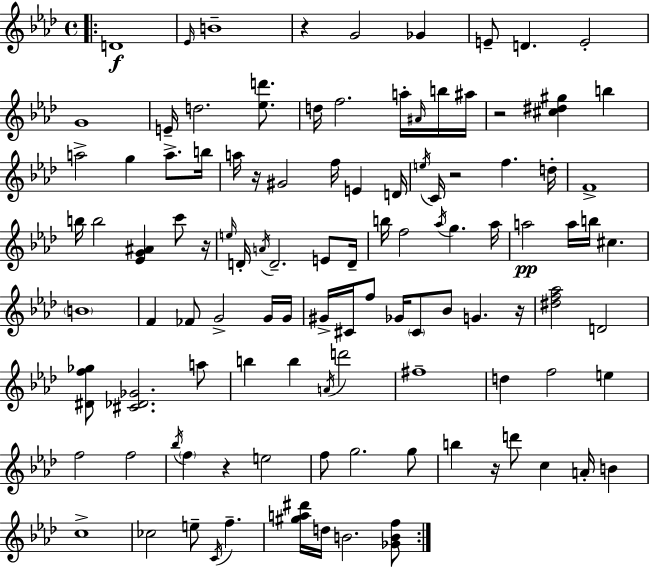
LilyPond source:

{
  \clef treble
  \time 4/4
  \defaultTimeSignature
  \key f \minor
  \repeat volta 2 { \bar ".|:" d'1\f | \grace { ees'16 } b'1-- | r4 g'2 ges'4 | e'8-- d'4. e'2-. | \break g'1 | e'16-- d''2. <ees'' d'''>8. | d''16 f''2. a''16-. \grace { ais'16 } b''16 ais''16 | r2 <cis'' dis'' gis''>4 b''4 | \break a''2-> g''4 a''8.-> b''16 | a''16 r16 gis'2 f''16 e'4 d'16 | \acciaccatura { e''16 } c'16 r2 f''4. d''16-. | f'1-> | \break b''16 b''2 <ees' g' ais'>4 c'''8 r16 | \grace { e''16 } d'16-. \acciaccatura { a'16 } d'2.-- e'8 d'16-- | b''16 f''2 \acciaccatura { aes''16 } g''4. aes''16 | a''2\pp a''16 b''16 cis''4. | \break \parenthesize b'1 | f'4 fes'8 g'2-> g'16 g'16 | gis'16-> cis'16 f''8 ges'16 \parenthesize cis'8 bes'8 g'4. r16 | <dis'' f'' aes''>2 d'2 | \break <dis' f'' ges''>8 <cis' des' ges'>2. a''8 | b''4 b''4 \acciaccatura { a'16 } d'''2 | fis''1-- | d''4 f''2 e''4 | \break f''2 f''2 | \acciaccatura { bes''16 } \parenthesize f''4 r4 e''2 | f''8 g''2. g''8 | b''4 r16 d'''8 c''4 a'16-. b'4 | \break c''1-> | ces''2 e''8-- \acciaccatura { c'16 } f''4.-- | <gis'' a'' dis'''>16 d''16 b'2. <ges' b' f''>8 | }
}